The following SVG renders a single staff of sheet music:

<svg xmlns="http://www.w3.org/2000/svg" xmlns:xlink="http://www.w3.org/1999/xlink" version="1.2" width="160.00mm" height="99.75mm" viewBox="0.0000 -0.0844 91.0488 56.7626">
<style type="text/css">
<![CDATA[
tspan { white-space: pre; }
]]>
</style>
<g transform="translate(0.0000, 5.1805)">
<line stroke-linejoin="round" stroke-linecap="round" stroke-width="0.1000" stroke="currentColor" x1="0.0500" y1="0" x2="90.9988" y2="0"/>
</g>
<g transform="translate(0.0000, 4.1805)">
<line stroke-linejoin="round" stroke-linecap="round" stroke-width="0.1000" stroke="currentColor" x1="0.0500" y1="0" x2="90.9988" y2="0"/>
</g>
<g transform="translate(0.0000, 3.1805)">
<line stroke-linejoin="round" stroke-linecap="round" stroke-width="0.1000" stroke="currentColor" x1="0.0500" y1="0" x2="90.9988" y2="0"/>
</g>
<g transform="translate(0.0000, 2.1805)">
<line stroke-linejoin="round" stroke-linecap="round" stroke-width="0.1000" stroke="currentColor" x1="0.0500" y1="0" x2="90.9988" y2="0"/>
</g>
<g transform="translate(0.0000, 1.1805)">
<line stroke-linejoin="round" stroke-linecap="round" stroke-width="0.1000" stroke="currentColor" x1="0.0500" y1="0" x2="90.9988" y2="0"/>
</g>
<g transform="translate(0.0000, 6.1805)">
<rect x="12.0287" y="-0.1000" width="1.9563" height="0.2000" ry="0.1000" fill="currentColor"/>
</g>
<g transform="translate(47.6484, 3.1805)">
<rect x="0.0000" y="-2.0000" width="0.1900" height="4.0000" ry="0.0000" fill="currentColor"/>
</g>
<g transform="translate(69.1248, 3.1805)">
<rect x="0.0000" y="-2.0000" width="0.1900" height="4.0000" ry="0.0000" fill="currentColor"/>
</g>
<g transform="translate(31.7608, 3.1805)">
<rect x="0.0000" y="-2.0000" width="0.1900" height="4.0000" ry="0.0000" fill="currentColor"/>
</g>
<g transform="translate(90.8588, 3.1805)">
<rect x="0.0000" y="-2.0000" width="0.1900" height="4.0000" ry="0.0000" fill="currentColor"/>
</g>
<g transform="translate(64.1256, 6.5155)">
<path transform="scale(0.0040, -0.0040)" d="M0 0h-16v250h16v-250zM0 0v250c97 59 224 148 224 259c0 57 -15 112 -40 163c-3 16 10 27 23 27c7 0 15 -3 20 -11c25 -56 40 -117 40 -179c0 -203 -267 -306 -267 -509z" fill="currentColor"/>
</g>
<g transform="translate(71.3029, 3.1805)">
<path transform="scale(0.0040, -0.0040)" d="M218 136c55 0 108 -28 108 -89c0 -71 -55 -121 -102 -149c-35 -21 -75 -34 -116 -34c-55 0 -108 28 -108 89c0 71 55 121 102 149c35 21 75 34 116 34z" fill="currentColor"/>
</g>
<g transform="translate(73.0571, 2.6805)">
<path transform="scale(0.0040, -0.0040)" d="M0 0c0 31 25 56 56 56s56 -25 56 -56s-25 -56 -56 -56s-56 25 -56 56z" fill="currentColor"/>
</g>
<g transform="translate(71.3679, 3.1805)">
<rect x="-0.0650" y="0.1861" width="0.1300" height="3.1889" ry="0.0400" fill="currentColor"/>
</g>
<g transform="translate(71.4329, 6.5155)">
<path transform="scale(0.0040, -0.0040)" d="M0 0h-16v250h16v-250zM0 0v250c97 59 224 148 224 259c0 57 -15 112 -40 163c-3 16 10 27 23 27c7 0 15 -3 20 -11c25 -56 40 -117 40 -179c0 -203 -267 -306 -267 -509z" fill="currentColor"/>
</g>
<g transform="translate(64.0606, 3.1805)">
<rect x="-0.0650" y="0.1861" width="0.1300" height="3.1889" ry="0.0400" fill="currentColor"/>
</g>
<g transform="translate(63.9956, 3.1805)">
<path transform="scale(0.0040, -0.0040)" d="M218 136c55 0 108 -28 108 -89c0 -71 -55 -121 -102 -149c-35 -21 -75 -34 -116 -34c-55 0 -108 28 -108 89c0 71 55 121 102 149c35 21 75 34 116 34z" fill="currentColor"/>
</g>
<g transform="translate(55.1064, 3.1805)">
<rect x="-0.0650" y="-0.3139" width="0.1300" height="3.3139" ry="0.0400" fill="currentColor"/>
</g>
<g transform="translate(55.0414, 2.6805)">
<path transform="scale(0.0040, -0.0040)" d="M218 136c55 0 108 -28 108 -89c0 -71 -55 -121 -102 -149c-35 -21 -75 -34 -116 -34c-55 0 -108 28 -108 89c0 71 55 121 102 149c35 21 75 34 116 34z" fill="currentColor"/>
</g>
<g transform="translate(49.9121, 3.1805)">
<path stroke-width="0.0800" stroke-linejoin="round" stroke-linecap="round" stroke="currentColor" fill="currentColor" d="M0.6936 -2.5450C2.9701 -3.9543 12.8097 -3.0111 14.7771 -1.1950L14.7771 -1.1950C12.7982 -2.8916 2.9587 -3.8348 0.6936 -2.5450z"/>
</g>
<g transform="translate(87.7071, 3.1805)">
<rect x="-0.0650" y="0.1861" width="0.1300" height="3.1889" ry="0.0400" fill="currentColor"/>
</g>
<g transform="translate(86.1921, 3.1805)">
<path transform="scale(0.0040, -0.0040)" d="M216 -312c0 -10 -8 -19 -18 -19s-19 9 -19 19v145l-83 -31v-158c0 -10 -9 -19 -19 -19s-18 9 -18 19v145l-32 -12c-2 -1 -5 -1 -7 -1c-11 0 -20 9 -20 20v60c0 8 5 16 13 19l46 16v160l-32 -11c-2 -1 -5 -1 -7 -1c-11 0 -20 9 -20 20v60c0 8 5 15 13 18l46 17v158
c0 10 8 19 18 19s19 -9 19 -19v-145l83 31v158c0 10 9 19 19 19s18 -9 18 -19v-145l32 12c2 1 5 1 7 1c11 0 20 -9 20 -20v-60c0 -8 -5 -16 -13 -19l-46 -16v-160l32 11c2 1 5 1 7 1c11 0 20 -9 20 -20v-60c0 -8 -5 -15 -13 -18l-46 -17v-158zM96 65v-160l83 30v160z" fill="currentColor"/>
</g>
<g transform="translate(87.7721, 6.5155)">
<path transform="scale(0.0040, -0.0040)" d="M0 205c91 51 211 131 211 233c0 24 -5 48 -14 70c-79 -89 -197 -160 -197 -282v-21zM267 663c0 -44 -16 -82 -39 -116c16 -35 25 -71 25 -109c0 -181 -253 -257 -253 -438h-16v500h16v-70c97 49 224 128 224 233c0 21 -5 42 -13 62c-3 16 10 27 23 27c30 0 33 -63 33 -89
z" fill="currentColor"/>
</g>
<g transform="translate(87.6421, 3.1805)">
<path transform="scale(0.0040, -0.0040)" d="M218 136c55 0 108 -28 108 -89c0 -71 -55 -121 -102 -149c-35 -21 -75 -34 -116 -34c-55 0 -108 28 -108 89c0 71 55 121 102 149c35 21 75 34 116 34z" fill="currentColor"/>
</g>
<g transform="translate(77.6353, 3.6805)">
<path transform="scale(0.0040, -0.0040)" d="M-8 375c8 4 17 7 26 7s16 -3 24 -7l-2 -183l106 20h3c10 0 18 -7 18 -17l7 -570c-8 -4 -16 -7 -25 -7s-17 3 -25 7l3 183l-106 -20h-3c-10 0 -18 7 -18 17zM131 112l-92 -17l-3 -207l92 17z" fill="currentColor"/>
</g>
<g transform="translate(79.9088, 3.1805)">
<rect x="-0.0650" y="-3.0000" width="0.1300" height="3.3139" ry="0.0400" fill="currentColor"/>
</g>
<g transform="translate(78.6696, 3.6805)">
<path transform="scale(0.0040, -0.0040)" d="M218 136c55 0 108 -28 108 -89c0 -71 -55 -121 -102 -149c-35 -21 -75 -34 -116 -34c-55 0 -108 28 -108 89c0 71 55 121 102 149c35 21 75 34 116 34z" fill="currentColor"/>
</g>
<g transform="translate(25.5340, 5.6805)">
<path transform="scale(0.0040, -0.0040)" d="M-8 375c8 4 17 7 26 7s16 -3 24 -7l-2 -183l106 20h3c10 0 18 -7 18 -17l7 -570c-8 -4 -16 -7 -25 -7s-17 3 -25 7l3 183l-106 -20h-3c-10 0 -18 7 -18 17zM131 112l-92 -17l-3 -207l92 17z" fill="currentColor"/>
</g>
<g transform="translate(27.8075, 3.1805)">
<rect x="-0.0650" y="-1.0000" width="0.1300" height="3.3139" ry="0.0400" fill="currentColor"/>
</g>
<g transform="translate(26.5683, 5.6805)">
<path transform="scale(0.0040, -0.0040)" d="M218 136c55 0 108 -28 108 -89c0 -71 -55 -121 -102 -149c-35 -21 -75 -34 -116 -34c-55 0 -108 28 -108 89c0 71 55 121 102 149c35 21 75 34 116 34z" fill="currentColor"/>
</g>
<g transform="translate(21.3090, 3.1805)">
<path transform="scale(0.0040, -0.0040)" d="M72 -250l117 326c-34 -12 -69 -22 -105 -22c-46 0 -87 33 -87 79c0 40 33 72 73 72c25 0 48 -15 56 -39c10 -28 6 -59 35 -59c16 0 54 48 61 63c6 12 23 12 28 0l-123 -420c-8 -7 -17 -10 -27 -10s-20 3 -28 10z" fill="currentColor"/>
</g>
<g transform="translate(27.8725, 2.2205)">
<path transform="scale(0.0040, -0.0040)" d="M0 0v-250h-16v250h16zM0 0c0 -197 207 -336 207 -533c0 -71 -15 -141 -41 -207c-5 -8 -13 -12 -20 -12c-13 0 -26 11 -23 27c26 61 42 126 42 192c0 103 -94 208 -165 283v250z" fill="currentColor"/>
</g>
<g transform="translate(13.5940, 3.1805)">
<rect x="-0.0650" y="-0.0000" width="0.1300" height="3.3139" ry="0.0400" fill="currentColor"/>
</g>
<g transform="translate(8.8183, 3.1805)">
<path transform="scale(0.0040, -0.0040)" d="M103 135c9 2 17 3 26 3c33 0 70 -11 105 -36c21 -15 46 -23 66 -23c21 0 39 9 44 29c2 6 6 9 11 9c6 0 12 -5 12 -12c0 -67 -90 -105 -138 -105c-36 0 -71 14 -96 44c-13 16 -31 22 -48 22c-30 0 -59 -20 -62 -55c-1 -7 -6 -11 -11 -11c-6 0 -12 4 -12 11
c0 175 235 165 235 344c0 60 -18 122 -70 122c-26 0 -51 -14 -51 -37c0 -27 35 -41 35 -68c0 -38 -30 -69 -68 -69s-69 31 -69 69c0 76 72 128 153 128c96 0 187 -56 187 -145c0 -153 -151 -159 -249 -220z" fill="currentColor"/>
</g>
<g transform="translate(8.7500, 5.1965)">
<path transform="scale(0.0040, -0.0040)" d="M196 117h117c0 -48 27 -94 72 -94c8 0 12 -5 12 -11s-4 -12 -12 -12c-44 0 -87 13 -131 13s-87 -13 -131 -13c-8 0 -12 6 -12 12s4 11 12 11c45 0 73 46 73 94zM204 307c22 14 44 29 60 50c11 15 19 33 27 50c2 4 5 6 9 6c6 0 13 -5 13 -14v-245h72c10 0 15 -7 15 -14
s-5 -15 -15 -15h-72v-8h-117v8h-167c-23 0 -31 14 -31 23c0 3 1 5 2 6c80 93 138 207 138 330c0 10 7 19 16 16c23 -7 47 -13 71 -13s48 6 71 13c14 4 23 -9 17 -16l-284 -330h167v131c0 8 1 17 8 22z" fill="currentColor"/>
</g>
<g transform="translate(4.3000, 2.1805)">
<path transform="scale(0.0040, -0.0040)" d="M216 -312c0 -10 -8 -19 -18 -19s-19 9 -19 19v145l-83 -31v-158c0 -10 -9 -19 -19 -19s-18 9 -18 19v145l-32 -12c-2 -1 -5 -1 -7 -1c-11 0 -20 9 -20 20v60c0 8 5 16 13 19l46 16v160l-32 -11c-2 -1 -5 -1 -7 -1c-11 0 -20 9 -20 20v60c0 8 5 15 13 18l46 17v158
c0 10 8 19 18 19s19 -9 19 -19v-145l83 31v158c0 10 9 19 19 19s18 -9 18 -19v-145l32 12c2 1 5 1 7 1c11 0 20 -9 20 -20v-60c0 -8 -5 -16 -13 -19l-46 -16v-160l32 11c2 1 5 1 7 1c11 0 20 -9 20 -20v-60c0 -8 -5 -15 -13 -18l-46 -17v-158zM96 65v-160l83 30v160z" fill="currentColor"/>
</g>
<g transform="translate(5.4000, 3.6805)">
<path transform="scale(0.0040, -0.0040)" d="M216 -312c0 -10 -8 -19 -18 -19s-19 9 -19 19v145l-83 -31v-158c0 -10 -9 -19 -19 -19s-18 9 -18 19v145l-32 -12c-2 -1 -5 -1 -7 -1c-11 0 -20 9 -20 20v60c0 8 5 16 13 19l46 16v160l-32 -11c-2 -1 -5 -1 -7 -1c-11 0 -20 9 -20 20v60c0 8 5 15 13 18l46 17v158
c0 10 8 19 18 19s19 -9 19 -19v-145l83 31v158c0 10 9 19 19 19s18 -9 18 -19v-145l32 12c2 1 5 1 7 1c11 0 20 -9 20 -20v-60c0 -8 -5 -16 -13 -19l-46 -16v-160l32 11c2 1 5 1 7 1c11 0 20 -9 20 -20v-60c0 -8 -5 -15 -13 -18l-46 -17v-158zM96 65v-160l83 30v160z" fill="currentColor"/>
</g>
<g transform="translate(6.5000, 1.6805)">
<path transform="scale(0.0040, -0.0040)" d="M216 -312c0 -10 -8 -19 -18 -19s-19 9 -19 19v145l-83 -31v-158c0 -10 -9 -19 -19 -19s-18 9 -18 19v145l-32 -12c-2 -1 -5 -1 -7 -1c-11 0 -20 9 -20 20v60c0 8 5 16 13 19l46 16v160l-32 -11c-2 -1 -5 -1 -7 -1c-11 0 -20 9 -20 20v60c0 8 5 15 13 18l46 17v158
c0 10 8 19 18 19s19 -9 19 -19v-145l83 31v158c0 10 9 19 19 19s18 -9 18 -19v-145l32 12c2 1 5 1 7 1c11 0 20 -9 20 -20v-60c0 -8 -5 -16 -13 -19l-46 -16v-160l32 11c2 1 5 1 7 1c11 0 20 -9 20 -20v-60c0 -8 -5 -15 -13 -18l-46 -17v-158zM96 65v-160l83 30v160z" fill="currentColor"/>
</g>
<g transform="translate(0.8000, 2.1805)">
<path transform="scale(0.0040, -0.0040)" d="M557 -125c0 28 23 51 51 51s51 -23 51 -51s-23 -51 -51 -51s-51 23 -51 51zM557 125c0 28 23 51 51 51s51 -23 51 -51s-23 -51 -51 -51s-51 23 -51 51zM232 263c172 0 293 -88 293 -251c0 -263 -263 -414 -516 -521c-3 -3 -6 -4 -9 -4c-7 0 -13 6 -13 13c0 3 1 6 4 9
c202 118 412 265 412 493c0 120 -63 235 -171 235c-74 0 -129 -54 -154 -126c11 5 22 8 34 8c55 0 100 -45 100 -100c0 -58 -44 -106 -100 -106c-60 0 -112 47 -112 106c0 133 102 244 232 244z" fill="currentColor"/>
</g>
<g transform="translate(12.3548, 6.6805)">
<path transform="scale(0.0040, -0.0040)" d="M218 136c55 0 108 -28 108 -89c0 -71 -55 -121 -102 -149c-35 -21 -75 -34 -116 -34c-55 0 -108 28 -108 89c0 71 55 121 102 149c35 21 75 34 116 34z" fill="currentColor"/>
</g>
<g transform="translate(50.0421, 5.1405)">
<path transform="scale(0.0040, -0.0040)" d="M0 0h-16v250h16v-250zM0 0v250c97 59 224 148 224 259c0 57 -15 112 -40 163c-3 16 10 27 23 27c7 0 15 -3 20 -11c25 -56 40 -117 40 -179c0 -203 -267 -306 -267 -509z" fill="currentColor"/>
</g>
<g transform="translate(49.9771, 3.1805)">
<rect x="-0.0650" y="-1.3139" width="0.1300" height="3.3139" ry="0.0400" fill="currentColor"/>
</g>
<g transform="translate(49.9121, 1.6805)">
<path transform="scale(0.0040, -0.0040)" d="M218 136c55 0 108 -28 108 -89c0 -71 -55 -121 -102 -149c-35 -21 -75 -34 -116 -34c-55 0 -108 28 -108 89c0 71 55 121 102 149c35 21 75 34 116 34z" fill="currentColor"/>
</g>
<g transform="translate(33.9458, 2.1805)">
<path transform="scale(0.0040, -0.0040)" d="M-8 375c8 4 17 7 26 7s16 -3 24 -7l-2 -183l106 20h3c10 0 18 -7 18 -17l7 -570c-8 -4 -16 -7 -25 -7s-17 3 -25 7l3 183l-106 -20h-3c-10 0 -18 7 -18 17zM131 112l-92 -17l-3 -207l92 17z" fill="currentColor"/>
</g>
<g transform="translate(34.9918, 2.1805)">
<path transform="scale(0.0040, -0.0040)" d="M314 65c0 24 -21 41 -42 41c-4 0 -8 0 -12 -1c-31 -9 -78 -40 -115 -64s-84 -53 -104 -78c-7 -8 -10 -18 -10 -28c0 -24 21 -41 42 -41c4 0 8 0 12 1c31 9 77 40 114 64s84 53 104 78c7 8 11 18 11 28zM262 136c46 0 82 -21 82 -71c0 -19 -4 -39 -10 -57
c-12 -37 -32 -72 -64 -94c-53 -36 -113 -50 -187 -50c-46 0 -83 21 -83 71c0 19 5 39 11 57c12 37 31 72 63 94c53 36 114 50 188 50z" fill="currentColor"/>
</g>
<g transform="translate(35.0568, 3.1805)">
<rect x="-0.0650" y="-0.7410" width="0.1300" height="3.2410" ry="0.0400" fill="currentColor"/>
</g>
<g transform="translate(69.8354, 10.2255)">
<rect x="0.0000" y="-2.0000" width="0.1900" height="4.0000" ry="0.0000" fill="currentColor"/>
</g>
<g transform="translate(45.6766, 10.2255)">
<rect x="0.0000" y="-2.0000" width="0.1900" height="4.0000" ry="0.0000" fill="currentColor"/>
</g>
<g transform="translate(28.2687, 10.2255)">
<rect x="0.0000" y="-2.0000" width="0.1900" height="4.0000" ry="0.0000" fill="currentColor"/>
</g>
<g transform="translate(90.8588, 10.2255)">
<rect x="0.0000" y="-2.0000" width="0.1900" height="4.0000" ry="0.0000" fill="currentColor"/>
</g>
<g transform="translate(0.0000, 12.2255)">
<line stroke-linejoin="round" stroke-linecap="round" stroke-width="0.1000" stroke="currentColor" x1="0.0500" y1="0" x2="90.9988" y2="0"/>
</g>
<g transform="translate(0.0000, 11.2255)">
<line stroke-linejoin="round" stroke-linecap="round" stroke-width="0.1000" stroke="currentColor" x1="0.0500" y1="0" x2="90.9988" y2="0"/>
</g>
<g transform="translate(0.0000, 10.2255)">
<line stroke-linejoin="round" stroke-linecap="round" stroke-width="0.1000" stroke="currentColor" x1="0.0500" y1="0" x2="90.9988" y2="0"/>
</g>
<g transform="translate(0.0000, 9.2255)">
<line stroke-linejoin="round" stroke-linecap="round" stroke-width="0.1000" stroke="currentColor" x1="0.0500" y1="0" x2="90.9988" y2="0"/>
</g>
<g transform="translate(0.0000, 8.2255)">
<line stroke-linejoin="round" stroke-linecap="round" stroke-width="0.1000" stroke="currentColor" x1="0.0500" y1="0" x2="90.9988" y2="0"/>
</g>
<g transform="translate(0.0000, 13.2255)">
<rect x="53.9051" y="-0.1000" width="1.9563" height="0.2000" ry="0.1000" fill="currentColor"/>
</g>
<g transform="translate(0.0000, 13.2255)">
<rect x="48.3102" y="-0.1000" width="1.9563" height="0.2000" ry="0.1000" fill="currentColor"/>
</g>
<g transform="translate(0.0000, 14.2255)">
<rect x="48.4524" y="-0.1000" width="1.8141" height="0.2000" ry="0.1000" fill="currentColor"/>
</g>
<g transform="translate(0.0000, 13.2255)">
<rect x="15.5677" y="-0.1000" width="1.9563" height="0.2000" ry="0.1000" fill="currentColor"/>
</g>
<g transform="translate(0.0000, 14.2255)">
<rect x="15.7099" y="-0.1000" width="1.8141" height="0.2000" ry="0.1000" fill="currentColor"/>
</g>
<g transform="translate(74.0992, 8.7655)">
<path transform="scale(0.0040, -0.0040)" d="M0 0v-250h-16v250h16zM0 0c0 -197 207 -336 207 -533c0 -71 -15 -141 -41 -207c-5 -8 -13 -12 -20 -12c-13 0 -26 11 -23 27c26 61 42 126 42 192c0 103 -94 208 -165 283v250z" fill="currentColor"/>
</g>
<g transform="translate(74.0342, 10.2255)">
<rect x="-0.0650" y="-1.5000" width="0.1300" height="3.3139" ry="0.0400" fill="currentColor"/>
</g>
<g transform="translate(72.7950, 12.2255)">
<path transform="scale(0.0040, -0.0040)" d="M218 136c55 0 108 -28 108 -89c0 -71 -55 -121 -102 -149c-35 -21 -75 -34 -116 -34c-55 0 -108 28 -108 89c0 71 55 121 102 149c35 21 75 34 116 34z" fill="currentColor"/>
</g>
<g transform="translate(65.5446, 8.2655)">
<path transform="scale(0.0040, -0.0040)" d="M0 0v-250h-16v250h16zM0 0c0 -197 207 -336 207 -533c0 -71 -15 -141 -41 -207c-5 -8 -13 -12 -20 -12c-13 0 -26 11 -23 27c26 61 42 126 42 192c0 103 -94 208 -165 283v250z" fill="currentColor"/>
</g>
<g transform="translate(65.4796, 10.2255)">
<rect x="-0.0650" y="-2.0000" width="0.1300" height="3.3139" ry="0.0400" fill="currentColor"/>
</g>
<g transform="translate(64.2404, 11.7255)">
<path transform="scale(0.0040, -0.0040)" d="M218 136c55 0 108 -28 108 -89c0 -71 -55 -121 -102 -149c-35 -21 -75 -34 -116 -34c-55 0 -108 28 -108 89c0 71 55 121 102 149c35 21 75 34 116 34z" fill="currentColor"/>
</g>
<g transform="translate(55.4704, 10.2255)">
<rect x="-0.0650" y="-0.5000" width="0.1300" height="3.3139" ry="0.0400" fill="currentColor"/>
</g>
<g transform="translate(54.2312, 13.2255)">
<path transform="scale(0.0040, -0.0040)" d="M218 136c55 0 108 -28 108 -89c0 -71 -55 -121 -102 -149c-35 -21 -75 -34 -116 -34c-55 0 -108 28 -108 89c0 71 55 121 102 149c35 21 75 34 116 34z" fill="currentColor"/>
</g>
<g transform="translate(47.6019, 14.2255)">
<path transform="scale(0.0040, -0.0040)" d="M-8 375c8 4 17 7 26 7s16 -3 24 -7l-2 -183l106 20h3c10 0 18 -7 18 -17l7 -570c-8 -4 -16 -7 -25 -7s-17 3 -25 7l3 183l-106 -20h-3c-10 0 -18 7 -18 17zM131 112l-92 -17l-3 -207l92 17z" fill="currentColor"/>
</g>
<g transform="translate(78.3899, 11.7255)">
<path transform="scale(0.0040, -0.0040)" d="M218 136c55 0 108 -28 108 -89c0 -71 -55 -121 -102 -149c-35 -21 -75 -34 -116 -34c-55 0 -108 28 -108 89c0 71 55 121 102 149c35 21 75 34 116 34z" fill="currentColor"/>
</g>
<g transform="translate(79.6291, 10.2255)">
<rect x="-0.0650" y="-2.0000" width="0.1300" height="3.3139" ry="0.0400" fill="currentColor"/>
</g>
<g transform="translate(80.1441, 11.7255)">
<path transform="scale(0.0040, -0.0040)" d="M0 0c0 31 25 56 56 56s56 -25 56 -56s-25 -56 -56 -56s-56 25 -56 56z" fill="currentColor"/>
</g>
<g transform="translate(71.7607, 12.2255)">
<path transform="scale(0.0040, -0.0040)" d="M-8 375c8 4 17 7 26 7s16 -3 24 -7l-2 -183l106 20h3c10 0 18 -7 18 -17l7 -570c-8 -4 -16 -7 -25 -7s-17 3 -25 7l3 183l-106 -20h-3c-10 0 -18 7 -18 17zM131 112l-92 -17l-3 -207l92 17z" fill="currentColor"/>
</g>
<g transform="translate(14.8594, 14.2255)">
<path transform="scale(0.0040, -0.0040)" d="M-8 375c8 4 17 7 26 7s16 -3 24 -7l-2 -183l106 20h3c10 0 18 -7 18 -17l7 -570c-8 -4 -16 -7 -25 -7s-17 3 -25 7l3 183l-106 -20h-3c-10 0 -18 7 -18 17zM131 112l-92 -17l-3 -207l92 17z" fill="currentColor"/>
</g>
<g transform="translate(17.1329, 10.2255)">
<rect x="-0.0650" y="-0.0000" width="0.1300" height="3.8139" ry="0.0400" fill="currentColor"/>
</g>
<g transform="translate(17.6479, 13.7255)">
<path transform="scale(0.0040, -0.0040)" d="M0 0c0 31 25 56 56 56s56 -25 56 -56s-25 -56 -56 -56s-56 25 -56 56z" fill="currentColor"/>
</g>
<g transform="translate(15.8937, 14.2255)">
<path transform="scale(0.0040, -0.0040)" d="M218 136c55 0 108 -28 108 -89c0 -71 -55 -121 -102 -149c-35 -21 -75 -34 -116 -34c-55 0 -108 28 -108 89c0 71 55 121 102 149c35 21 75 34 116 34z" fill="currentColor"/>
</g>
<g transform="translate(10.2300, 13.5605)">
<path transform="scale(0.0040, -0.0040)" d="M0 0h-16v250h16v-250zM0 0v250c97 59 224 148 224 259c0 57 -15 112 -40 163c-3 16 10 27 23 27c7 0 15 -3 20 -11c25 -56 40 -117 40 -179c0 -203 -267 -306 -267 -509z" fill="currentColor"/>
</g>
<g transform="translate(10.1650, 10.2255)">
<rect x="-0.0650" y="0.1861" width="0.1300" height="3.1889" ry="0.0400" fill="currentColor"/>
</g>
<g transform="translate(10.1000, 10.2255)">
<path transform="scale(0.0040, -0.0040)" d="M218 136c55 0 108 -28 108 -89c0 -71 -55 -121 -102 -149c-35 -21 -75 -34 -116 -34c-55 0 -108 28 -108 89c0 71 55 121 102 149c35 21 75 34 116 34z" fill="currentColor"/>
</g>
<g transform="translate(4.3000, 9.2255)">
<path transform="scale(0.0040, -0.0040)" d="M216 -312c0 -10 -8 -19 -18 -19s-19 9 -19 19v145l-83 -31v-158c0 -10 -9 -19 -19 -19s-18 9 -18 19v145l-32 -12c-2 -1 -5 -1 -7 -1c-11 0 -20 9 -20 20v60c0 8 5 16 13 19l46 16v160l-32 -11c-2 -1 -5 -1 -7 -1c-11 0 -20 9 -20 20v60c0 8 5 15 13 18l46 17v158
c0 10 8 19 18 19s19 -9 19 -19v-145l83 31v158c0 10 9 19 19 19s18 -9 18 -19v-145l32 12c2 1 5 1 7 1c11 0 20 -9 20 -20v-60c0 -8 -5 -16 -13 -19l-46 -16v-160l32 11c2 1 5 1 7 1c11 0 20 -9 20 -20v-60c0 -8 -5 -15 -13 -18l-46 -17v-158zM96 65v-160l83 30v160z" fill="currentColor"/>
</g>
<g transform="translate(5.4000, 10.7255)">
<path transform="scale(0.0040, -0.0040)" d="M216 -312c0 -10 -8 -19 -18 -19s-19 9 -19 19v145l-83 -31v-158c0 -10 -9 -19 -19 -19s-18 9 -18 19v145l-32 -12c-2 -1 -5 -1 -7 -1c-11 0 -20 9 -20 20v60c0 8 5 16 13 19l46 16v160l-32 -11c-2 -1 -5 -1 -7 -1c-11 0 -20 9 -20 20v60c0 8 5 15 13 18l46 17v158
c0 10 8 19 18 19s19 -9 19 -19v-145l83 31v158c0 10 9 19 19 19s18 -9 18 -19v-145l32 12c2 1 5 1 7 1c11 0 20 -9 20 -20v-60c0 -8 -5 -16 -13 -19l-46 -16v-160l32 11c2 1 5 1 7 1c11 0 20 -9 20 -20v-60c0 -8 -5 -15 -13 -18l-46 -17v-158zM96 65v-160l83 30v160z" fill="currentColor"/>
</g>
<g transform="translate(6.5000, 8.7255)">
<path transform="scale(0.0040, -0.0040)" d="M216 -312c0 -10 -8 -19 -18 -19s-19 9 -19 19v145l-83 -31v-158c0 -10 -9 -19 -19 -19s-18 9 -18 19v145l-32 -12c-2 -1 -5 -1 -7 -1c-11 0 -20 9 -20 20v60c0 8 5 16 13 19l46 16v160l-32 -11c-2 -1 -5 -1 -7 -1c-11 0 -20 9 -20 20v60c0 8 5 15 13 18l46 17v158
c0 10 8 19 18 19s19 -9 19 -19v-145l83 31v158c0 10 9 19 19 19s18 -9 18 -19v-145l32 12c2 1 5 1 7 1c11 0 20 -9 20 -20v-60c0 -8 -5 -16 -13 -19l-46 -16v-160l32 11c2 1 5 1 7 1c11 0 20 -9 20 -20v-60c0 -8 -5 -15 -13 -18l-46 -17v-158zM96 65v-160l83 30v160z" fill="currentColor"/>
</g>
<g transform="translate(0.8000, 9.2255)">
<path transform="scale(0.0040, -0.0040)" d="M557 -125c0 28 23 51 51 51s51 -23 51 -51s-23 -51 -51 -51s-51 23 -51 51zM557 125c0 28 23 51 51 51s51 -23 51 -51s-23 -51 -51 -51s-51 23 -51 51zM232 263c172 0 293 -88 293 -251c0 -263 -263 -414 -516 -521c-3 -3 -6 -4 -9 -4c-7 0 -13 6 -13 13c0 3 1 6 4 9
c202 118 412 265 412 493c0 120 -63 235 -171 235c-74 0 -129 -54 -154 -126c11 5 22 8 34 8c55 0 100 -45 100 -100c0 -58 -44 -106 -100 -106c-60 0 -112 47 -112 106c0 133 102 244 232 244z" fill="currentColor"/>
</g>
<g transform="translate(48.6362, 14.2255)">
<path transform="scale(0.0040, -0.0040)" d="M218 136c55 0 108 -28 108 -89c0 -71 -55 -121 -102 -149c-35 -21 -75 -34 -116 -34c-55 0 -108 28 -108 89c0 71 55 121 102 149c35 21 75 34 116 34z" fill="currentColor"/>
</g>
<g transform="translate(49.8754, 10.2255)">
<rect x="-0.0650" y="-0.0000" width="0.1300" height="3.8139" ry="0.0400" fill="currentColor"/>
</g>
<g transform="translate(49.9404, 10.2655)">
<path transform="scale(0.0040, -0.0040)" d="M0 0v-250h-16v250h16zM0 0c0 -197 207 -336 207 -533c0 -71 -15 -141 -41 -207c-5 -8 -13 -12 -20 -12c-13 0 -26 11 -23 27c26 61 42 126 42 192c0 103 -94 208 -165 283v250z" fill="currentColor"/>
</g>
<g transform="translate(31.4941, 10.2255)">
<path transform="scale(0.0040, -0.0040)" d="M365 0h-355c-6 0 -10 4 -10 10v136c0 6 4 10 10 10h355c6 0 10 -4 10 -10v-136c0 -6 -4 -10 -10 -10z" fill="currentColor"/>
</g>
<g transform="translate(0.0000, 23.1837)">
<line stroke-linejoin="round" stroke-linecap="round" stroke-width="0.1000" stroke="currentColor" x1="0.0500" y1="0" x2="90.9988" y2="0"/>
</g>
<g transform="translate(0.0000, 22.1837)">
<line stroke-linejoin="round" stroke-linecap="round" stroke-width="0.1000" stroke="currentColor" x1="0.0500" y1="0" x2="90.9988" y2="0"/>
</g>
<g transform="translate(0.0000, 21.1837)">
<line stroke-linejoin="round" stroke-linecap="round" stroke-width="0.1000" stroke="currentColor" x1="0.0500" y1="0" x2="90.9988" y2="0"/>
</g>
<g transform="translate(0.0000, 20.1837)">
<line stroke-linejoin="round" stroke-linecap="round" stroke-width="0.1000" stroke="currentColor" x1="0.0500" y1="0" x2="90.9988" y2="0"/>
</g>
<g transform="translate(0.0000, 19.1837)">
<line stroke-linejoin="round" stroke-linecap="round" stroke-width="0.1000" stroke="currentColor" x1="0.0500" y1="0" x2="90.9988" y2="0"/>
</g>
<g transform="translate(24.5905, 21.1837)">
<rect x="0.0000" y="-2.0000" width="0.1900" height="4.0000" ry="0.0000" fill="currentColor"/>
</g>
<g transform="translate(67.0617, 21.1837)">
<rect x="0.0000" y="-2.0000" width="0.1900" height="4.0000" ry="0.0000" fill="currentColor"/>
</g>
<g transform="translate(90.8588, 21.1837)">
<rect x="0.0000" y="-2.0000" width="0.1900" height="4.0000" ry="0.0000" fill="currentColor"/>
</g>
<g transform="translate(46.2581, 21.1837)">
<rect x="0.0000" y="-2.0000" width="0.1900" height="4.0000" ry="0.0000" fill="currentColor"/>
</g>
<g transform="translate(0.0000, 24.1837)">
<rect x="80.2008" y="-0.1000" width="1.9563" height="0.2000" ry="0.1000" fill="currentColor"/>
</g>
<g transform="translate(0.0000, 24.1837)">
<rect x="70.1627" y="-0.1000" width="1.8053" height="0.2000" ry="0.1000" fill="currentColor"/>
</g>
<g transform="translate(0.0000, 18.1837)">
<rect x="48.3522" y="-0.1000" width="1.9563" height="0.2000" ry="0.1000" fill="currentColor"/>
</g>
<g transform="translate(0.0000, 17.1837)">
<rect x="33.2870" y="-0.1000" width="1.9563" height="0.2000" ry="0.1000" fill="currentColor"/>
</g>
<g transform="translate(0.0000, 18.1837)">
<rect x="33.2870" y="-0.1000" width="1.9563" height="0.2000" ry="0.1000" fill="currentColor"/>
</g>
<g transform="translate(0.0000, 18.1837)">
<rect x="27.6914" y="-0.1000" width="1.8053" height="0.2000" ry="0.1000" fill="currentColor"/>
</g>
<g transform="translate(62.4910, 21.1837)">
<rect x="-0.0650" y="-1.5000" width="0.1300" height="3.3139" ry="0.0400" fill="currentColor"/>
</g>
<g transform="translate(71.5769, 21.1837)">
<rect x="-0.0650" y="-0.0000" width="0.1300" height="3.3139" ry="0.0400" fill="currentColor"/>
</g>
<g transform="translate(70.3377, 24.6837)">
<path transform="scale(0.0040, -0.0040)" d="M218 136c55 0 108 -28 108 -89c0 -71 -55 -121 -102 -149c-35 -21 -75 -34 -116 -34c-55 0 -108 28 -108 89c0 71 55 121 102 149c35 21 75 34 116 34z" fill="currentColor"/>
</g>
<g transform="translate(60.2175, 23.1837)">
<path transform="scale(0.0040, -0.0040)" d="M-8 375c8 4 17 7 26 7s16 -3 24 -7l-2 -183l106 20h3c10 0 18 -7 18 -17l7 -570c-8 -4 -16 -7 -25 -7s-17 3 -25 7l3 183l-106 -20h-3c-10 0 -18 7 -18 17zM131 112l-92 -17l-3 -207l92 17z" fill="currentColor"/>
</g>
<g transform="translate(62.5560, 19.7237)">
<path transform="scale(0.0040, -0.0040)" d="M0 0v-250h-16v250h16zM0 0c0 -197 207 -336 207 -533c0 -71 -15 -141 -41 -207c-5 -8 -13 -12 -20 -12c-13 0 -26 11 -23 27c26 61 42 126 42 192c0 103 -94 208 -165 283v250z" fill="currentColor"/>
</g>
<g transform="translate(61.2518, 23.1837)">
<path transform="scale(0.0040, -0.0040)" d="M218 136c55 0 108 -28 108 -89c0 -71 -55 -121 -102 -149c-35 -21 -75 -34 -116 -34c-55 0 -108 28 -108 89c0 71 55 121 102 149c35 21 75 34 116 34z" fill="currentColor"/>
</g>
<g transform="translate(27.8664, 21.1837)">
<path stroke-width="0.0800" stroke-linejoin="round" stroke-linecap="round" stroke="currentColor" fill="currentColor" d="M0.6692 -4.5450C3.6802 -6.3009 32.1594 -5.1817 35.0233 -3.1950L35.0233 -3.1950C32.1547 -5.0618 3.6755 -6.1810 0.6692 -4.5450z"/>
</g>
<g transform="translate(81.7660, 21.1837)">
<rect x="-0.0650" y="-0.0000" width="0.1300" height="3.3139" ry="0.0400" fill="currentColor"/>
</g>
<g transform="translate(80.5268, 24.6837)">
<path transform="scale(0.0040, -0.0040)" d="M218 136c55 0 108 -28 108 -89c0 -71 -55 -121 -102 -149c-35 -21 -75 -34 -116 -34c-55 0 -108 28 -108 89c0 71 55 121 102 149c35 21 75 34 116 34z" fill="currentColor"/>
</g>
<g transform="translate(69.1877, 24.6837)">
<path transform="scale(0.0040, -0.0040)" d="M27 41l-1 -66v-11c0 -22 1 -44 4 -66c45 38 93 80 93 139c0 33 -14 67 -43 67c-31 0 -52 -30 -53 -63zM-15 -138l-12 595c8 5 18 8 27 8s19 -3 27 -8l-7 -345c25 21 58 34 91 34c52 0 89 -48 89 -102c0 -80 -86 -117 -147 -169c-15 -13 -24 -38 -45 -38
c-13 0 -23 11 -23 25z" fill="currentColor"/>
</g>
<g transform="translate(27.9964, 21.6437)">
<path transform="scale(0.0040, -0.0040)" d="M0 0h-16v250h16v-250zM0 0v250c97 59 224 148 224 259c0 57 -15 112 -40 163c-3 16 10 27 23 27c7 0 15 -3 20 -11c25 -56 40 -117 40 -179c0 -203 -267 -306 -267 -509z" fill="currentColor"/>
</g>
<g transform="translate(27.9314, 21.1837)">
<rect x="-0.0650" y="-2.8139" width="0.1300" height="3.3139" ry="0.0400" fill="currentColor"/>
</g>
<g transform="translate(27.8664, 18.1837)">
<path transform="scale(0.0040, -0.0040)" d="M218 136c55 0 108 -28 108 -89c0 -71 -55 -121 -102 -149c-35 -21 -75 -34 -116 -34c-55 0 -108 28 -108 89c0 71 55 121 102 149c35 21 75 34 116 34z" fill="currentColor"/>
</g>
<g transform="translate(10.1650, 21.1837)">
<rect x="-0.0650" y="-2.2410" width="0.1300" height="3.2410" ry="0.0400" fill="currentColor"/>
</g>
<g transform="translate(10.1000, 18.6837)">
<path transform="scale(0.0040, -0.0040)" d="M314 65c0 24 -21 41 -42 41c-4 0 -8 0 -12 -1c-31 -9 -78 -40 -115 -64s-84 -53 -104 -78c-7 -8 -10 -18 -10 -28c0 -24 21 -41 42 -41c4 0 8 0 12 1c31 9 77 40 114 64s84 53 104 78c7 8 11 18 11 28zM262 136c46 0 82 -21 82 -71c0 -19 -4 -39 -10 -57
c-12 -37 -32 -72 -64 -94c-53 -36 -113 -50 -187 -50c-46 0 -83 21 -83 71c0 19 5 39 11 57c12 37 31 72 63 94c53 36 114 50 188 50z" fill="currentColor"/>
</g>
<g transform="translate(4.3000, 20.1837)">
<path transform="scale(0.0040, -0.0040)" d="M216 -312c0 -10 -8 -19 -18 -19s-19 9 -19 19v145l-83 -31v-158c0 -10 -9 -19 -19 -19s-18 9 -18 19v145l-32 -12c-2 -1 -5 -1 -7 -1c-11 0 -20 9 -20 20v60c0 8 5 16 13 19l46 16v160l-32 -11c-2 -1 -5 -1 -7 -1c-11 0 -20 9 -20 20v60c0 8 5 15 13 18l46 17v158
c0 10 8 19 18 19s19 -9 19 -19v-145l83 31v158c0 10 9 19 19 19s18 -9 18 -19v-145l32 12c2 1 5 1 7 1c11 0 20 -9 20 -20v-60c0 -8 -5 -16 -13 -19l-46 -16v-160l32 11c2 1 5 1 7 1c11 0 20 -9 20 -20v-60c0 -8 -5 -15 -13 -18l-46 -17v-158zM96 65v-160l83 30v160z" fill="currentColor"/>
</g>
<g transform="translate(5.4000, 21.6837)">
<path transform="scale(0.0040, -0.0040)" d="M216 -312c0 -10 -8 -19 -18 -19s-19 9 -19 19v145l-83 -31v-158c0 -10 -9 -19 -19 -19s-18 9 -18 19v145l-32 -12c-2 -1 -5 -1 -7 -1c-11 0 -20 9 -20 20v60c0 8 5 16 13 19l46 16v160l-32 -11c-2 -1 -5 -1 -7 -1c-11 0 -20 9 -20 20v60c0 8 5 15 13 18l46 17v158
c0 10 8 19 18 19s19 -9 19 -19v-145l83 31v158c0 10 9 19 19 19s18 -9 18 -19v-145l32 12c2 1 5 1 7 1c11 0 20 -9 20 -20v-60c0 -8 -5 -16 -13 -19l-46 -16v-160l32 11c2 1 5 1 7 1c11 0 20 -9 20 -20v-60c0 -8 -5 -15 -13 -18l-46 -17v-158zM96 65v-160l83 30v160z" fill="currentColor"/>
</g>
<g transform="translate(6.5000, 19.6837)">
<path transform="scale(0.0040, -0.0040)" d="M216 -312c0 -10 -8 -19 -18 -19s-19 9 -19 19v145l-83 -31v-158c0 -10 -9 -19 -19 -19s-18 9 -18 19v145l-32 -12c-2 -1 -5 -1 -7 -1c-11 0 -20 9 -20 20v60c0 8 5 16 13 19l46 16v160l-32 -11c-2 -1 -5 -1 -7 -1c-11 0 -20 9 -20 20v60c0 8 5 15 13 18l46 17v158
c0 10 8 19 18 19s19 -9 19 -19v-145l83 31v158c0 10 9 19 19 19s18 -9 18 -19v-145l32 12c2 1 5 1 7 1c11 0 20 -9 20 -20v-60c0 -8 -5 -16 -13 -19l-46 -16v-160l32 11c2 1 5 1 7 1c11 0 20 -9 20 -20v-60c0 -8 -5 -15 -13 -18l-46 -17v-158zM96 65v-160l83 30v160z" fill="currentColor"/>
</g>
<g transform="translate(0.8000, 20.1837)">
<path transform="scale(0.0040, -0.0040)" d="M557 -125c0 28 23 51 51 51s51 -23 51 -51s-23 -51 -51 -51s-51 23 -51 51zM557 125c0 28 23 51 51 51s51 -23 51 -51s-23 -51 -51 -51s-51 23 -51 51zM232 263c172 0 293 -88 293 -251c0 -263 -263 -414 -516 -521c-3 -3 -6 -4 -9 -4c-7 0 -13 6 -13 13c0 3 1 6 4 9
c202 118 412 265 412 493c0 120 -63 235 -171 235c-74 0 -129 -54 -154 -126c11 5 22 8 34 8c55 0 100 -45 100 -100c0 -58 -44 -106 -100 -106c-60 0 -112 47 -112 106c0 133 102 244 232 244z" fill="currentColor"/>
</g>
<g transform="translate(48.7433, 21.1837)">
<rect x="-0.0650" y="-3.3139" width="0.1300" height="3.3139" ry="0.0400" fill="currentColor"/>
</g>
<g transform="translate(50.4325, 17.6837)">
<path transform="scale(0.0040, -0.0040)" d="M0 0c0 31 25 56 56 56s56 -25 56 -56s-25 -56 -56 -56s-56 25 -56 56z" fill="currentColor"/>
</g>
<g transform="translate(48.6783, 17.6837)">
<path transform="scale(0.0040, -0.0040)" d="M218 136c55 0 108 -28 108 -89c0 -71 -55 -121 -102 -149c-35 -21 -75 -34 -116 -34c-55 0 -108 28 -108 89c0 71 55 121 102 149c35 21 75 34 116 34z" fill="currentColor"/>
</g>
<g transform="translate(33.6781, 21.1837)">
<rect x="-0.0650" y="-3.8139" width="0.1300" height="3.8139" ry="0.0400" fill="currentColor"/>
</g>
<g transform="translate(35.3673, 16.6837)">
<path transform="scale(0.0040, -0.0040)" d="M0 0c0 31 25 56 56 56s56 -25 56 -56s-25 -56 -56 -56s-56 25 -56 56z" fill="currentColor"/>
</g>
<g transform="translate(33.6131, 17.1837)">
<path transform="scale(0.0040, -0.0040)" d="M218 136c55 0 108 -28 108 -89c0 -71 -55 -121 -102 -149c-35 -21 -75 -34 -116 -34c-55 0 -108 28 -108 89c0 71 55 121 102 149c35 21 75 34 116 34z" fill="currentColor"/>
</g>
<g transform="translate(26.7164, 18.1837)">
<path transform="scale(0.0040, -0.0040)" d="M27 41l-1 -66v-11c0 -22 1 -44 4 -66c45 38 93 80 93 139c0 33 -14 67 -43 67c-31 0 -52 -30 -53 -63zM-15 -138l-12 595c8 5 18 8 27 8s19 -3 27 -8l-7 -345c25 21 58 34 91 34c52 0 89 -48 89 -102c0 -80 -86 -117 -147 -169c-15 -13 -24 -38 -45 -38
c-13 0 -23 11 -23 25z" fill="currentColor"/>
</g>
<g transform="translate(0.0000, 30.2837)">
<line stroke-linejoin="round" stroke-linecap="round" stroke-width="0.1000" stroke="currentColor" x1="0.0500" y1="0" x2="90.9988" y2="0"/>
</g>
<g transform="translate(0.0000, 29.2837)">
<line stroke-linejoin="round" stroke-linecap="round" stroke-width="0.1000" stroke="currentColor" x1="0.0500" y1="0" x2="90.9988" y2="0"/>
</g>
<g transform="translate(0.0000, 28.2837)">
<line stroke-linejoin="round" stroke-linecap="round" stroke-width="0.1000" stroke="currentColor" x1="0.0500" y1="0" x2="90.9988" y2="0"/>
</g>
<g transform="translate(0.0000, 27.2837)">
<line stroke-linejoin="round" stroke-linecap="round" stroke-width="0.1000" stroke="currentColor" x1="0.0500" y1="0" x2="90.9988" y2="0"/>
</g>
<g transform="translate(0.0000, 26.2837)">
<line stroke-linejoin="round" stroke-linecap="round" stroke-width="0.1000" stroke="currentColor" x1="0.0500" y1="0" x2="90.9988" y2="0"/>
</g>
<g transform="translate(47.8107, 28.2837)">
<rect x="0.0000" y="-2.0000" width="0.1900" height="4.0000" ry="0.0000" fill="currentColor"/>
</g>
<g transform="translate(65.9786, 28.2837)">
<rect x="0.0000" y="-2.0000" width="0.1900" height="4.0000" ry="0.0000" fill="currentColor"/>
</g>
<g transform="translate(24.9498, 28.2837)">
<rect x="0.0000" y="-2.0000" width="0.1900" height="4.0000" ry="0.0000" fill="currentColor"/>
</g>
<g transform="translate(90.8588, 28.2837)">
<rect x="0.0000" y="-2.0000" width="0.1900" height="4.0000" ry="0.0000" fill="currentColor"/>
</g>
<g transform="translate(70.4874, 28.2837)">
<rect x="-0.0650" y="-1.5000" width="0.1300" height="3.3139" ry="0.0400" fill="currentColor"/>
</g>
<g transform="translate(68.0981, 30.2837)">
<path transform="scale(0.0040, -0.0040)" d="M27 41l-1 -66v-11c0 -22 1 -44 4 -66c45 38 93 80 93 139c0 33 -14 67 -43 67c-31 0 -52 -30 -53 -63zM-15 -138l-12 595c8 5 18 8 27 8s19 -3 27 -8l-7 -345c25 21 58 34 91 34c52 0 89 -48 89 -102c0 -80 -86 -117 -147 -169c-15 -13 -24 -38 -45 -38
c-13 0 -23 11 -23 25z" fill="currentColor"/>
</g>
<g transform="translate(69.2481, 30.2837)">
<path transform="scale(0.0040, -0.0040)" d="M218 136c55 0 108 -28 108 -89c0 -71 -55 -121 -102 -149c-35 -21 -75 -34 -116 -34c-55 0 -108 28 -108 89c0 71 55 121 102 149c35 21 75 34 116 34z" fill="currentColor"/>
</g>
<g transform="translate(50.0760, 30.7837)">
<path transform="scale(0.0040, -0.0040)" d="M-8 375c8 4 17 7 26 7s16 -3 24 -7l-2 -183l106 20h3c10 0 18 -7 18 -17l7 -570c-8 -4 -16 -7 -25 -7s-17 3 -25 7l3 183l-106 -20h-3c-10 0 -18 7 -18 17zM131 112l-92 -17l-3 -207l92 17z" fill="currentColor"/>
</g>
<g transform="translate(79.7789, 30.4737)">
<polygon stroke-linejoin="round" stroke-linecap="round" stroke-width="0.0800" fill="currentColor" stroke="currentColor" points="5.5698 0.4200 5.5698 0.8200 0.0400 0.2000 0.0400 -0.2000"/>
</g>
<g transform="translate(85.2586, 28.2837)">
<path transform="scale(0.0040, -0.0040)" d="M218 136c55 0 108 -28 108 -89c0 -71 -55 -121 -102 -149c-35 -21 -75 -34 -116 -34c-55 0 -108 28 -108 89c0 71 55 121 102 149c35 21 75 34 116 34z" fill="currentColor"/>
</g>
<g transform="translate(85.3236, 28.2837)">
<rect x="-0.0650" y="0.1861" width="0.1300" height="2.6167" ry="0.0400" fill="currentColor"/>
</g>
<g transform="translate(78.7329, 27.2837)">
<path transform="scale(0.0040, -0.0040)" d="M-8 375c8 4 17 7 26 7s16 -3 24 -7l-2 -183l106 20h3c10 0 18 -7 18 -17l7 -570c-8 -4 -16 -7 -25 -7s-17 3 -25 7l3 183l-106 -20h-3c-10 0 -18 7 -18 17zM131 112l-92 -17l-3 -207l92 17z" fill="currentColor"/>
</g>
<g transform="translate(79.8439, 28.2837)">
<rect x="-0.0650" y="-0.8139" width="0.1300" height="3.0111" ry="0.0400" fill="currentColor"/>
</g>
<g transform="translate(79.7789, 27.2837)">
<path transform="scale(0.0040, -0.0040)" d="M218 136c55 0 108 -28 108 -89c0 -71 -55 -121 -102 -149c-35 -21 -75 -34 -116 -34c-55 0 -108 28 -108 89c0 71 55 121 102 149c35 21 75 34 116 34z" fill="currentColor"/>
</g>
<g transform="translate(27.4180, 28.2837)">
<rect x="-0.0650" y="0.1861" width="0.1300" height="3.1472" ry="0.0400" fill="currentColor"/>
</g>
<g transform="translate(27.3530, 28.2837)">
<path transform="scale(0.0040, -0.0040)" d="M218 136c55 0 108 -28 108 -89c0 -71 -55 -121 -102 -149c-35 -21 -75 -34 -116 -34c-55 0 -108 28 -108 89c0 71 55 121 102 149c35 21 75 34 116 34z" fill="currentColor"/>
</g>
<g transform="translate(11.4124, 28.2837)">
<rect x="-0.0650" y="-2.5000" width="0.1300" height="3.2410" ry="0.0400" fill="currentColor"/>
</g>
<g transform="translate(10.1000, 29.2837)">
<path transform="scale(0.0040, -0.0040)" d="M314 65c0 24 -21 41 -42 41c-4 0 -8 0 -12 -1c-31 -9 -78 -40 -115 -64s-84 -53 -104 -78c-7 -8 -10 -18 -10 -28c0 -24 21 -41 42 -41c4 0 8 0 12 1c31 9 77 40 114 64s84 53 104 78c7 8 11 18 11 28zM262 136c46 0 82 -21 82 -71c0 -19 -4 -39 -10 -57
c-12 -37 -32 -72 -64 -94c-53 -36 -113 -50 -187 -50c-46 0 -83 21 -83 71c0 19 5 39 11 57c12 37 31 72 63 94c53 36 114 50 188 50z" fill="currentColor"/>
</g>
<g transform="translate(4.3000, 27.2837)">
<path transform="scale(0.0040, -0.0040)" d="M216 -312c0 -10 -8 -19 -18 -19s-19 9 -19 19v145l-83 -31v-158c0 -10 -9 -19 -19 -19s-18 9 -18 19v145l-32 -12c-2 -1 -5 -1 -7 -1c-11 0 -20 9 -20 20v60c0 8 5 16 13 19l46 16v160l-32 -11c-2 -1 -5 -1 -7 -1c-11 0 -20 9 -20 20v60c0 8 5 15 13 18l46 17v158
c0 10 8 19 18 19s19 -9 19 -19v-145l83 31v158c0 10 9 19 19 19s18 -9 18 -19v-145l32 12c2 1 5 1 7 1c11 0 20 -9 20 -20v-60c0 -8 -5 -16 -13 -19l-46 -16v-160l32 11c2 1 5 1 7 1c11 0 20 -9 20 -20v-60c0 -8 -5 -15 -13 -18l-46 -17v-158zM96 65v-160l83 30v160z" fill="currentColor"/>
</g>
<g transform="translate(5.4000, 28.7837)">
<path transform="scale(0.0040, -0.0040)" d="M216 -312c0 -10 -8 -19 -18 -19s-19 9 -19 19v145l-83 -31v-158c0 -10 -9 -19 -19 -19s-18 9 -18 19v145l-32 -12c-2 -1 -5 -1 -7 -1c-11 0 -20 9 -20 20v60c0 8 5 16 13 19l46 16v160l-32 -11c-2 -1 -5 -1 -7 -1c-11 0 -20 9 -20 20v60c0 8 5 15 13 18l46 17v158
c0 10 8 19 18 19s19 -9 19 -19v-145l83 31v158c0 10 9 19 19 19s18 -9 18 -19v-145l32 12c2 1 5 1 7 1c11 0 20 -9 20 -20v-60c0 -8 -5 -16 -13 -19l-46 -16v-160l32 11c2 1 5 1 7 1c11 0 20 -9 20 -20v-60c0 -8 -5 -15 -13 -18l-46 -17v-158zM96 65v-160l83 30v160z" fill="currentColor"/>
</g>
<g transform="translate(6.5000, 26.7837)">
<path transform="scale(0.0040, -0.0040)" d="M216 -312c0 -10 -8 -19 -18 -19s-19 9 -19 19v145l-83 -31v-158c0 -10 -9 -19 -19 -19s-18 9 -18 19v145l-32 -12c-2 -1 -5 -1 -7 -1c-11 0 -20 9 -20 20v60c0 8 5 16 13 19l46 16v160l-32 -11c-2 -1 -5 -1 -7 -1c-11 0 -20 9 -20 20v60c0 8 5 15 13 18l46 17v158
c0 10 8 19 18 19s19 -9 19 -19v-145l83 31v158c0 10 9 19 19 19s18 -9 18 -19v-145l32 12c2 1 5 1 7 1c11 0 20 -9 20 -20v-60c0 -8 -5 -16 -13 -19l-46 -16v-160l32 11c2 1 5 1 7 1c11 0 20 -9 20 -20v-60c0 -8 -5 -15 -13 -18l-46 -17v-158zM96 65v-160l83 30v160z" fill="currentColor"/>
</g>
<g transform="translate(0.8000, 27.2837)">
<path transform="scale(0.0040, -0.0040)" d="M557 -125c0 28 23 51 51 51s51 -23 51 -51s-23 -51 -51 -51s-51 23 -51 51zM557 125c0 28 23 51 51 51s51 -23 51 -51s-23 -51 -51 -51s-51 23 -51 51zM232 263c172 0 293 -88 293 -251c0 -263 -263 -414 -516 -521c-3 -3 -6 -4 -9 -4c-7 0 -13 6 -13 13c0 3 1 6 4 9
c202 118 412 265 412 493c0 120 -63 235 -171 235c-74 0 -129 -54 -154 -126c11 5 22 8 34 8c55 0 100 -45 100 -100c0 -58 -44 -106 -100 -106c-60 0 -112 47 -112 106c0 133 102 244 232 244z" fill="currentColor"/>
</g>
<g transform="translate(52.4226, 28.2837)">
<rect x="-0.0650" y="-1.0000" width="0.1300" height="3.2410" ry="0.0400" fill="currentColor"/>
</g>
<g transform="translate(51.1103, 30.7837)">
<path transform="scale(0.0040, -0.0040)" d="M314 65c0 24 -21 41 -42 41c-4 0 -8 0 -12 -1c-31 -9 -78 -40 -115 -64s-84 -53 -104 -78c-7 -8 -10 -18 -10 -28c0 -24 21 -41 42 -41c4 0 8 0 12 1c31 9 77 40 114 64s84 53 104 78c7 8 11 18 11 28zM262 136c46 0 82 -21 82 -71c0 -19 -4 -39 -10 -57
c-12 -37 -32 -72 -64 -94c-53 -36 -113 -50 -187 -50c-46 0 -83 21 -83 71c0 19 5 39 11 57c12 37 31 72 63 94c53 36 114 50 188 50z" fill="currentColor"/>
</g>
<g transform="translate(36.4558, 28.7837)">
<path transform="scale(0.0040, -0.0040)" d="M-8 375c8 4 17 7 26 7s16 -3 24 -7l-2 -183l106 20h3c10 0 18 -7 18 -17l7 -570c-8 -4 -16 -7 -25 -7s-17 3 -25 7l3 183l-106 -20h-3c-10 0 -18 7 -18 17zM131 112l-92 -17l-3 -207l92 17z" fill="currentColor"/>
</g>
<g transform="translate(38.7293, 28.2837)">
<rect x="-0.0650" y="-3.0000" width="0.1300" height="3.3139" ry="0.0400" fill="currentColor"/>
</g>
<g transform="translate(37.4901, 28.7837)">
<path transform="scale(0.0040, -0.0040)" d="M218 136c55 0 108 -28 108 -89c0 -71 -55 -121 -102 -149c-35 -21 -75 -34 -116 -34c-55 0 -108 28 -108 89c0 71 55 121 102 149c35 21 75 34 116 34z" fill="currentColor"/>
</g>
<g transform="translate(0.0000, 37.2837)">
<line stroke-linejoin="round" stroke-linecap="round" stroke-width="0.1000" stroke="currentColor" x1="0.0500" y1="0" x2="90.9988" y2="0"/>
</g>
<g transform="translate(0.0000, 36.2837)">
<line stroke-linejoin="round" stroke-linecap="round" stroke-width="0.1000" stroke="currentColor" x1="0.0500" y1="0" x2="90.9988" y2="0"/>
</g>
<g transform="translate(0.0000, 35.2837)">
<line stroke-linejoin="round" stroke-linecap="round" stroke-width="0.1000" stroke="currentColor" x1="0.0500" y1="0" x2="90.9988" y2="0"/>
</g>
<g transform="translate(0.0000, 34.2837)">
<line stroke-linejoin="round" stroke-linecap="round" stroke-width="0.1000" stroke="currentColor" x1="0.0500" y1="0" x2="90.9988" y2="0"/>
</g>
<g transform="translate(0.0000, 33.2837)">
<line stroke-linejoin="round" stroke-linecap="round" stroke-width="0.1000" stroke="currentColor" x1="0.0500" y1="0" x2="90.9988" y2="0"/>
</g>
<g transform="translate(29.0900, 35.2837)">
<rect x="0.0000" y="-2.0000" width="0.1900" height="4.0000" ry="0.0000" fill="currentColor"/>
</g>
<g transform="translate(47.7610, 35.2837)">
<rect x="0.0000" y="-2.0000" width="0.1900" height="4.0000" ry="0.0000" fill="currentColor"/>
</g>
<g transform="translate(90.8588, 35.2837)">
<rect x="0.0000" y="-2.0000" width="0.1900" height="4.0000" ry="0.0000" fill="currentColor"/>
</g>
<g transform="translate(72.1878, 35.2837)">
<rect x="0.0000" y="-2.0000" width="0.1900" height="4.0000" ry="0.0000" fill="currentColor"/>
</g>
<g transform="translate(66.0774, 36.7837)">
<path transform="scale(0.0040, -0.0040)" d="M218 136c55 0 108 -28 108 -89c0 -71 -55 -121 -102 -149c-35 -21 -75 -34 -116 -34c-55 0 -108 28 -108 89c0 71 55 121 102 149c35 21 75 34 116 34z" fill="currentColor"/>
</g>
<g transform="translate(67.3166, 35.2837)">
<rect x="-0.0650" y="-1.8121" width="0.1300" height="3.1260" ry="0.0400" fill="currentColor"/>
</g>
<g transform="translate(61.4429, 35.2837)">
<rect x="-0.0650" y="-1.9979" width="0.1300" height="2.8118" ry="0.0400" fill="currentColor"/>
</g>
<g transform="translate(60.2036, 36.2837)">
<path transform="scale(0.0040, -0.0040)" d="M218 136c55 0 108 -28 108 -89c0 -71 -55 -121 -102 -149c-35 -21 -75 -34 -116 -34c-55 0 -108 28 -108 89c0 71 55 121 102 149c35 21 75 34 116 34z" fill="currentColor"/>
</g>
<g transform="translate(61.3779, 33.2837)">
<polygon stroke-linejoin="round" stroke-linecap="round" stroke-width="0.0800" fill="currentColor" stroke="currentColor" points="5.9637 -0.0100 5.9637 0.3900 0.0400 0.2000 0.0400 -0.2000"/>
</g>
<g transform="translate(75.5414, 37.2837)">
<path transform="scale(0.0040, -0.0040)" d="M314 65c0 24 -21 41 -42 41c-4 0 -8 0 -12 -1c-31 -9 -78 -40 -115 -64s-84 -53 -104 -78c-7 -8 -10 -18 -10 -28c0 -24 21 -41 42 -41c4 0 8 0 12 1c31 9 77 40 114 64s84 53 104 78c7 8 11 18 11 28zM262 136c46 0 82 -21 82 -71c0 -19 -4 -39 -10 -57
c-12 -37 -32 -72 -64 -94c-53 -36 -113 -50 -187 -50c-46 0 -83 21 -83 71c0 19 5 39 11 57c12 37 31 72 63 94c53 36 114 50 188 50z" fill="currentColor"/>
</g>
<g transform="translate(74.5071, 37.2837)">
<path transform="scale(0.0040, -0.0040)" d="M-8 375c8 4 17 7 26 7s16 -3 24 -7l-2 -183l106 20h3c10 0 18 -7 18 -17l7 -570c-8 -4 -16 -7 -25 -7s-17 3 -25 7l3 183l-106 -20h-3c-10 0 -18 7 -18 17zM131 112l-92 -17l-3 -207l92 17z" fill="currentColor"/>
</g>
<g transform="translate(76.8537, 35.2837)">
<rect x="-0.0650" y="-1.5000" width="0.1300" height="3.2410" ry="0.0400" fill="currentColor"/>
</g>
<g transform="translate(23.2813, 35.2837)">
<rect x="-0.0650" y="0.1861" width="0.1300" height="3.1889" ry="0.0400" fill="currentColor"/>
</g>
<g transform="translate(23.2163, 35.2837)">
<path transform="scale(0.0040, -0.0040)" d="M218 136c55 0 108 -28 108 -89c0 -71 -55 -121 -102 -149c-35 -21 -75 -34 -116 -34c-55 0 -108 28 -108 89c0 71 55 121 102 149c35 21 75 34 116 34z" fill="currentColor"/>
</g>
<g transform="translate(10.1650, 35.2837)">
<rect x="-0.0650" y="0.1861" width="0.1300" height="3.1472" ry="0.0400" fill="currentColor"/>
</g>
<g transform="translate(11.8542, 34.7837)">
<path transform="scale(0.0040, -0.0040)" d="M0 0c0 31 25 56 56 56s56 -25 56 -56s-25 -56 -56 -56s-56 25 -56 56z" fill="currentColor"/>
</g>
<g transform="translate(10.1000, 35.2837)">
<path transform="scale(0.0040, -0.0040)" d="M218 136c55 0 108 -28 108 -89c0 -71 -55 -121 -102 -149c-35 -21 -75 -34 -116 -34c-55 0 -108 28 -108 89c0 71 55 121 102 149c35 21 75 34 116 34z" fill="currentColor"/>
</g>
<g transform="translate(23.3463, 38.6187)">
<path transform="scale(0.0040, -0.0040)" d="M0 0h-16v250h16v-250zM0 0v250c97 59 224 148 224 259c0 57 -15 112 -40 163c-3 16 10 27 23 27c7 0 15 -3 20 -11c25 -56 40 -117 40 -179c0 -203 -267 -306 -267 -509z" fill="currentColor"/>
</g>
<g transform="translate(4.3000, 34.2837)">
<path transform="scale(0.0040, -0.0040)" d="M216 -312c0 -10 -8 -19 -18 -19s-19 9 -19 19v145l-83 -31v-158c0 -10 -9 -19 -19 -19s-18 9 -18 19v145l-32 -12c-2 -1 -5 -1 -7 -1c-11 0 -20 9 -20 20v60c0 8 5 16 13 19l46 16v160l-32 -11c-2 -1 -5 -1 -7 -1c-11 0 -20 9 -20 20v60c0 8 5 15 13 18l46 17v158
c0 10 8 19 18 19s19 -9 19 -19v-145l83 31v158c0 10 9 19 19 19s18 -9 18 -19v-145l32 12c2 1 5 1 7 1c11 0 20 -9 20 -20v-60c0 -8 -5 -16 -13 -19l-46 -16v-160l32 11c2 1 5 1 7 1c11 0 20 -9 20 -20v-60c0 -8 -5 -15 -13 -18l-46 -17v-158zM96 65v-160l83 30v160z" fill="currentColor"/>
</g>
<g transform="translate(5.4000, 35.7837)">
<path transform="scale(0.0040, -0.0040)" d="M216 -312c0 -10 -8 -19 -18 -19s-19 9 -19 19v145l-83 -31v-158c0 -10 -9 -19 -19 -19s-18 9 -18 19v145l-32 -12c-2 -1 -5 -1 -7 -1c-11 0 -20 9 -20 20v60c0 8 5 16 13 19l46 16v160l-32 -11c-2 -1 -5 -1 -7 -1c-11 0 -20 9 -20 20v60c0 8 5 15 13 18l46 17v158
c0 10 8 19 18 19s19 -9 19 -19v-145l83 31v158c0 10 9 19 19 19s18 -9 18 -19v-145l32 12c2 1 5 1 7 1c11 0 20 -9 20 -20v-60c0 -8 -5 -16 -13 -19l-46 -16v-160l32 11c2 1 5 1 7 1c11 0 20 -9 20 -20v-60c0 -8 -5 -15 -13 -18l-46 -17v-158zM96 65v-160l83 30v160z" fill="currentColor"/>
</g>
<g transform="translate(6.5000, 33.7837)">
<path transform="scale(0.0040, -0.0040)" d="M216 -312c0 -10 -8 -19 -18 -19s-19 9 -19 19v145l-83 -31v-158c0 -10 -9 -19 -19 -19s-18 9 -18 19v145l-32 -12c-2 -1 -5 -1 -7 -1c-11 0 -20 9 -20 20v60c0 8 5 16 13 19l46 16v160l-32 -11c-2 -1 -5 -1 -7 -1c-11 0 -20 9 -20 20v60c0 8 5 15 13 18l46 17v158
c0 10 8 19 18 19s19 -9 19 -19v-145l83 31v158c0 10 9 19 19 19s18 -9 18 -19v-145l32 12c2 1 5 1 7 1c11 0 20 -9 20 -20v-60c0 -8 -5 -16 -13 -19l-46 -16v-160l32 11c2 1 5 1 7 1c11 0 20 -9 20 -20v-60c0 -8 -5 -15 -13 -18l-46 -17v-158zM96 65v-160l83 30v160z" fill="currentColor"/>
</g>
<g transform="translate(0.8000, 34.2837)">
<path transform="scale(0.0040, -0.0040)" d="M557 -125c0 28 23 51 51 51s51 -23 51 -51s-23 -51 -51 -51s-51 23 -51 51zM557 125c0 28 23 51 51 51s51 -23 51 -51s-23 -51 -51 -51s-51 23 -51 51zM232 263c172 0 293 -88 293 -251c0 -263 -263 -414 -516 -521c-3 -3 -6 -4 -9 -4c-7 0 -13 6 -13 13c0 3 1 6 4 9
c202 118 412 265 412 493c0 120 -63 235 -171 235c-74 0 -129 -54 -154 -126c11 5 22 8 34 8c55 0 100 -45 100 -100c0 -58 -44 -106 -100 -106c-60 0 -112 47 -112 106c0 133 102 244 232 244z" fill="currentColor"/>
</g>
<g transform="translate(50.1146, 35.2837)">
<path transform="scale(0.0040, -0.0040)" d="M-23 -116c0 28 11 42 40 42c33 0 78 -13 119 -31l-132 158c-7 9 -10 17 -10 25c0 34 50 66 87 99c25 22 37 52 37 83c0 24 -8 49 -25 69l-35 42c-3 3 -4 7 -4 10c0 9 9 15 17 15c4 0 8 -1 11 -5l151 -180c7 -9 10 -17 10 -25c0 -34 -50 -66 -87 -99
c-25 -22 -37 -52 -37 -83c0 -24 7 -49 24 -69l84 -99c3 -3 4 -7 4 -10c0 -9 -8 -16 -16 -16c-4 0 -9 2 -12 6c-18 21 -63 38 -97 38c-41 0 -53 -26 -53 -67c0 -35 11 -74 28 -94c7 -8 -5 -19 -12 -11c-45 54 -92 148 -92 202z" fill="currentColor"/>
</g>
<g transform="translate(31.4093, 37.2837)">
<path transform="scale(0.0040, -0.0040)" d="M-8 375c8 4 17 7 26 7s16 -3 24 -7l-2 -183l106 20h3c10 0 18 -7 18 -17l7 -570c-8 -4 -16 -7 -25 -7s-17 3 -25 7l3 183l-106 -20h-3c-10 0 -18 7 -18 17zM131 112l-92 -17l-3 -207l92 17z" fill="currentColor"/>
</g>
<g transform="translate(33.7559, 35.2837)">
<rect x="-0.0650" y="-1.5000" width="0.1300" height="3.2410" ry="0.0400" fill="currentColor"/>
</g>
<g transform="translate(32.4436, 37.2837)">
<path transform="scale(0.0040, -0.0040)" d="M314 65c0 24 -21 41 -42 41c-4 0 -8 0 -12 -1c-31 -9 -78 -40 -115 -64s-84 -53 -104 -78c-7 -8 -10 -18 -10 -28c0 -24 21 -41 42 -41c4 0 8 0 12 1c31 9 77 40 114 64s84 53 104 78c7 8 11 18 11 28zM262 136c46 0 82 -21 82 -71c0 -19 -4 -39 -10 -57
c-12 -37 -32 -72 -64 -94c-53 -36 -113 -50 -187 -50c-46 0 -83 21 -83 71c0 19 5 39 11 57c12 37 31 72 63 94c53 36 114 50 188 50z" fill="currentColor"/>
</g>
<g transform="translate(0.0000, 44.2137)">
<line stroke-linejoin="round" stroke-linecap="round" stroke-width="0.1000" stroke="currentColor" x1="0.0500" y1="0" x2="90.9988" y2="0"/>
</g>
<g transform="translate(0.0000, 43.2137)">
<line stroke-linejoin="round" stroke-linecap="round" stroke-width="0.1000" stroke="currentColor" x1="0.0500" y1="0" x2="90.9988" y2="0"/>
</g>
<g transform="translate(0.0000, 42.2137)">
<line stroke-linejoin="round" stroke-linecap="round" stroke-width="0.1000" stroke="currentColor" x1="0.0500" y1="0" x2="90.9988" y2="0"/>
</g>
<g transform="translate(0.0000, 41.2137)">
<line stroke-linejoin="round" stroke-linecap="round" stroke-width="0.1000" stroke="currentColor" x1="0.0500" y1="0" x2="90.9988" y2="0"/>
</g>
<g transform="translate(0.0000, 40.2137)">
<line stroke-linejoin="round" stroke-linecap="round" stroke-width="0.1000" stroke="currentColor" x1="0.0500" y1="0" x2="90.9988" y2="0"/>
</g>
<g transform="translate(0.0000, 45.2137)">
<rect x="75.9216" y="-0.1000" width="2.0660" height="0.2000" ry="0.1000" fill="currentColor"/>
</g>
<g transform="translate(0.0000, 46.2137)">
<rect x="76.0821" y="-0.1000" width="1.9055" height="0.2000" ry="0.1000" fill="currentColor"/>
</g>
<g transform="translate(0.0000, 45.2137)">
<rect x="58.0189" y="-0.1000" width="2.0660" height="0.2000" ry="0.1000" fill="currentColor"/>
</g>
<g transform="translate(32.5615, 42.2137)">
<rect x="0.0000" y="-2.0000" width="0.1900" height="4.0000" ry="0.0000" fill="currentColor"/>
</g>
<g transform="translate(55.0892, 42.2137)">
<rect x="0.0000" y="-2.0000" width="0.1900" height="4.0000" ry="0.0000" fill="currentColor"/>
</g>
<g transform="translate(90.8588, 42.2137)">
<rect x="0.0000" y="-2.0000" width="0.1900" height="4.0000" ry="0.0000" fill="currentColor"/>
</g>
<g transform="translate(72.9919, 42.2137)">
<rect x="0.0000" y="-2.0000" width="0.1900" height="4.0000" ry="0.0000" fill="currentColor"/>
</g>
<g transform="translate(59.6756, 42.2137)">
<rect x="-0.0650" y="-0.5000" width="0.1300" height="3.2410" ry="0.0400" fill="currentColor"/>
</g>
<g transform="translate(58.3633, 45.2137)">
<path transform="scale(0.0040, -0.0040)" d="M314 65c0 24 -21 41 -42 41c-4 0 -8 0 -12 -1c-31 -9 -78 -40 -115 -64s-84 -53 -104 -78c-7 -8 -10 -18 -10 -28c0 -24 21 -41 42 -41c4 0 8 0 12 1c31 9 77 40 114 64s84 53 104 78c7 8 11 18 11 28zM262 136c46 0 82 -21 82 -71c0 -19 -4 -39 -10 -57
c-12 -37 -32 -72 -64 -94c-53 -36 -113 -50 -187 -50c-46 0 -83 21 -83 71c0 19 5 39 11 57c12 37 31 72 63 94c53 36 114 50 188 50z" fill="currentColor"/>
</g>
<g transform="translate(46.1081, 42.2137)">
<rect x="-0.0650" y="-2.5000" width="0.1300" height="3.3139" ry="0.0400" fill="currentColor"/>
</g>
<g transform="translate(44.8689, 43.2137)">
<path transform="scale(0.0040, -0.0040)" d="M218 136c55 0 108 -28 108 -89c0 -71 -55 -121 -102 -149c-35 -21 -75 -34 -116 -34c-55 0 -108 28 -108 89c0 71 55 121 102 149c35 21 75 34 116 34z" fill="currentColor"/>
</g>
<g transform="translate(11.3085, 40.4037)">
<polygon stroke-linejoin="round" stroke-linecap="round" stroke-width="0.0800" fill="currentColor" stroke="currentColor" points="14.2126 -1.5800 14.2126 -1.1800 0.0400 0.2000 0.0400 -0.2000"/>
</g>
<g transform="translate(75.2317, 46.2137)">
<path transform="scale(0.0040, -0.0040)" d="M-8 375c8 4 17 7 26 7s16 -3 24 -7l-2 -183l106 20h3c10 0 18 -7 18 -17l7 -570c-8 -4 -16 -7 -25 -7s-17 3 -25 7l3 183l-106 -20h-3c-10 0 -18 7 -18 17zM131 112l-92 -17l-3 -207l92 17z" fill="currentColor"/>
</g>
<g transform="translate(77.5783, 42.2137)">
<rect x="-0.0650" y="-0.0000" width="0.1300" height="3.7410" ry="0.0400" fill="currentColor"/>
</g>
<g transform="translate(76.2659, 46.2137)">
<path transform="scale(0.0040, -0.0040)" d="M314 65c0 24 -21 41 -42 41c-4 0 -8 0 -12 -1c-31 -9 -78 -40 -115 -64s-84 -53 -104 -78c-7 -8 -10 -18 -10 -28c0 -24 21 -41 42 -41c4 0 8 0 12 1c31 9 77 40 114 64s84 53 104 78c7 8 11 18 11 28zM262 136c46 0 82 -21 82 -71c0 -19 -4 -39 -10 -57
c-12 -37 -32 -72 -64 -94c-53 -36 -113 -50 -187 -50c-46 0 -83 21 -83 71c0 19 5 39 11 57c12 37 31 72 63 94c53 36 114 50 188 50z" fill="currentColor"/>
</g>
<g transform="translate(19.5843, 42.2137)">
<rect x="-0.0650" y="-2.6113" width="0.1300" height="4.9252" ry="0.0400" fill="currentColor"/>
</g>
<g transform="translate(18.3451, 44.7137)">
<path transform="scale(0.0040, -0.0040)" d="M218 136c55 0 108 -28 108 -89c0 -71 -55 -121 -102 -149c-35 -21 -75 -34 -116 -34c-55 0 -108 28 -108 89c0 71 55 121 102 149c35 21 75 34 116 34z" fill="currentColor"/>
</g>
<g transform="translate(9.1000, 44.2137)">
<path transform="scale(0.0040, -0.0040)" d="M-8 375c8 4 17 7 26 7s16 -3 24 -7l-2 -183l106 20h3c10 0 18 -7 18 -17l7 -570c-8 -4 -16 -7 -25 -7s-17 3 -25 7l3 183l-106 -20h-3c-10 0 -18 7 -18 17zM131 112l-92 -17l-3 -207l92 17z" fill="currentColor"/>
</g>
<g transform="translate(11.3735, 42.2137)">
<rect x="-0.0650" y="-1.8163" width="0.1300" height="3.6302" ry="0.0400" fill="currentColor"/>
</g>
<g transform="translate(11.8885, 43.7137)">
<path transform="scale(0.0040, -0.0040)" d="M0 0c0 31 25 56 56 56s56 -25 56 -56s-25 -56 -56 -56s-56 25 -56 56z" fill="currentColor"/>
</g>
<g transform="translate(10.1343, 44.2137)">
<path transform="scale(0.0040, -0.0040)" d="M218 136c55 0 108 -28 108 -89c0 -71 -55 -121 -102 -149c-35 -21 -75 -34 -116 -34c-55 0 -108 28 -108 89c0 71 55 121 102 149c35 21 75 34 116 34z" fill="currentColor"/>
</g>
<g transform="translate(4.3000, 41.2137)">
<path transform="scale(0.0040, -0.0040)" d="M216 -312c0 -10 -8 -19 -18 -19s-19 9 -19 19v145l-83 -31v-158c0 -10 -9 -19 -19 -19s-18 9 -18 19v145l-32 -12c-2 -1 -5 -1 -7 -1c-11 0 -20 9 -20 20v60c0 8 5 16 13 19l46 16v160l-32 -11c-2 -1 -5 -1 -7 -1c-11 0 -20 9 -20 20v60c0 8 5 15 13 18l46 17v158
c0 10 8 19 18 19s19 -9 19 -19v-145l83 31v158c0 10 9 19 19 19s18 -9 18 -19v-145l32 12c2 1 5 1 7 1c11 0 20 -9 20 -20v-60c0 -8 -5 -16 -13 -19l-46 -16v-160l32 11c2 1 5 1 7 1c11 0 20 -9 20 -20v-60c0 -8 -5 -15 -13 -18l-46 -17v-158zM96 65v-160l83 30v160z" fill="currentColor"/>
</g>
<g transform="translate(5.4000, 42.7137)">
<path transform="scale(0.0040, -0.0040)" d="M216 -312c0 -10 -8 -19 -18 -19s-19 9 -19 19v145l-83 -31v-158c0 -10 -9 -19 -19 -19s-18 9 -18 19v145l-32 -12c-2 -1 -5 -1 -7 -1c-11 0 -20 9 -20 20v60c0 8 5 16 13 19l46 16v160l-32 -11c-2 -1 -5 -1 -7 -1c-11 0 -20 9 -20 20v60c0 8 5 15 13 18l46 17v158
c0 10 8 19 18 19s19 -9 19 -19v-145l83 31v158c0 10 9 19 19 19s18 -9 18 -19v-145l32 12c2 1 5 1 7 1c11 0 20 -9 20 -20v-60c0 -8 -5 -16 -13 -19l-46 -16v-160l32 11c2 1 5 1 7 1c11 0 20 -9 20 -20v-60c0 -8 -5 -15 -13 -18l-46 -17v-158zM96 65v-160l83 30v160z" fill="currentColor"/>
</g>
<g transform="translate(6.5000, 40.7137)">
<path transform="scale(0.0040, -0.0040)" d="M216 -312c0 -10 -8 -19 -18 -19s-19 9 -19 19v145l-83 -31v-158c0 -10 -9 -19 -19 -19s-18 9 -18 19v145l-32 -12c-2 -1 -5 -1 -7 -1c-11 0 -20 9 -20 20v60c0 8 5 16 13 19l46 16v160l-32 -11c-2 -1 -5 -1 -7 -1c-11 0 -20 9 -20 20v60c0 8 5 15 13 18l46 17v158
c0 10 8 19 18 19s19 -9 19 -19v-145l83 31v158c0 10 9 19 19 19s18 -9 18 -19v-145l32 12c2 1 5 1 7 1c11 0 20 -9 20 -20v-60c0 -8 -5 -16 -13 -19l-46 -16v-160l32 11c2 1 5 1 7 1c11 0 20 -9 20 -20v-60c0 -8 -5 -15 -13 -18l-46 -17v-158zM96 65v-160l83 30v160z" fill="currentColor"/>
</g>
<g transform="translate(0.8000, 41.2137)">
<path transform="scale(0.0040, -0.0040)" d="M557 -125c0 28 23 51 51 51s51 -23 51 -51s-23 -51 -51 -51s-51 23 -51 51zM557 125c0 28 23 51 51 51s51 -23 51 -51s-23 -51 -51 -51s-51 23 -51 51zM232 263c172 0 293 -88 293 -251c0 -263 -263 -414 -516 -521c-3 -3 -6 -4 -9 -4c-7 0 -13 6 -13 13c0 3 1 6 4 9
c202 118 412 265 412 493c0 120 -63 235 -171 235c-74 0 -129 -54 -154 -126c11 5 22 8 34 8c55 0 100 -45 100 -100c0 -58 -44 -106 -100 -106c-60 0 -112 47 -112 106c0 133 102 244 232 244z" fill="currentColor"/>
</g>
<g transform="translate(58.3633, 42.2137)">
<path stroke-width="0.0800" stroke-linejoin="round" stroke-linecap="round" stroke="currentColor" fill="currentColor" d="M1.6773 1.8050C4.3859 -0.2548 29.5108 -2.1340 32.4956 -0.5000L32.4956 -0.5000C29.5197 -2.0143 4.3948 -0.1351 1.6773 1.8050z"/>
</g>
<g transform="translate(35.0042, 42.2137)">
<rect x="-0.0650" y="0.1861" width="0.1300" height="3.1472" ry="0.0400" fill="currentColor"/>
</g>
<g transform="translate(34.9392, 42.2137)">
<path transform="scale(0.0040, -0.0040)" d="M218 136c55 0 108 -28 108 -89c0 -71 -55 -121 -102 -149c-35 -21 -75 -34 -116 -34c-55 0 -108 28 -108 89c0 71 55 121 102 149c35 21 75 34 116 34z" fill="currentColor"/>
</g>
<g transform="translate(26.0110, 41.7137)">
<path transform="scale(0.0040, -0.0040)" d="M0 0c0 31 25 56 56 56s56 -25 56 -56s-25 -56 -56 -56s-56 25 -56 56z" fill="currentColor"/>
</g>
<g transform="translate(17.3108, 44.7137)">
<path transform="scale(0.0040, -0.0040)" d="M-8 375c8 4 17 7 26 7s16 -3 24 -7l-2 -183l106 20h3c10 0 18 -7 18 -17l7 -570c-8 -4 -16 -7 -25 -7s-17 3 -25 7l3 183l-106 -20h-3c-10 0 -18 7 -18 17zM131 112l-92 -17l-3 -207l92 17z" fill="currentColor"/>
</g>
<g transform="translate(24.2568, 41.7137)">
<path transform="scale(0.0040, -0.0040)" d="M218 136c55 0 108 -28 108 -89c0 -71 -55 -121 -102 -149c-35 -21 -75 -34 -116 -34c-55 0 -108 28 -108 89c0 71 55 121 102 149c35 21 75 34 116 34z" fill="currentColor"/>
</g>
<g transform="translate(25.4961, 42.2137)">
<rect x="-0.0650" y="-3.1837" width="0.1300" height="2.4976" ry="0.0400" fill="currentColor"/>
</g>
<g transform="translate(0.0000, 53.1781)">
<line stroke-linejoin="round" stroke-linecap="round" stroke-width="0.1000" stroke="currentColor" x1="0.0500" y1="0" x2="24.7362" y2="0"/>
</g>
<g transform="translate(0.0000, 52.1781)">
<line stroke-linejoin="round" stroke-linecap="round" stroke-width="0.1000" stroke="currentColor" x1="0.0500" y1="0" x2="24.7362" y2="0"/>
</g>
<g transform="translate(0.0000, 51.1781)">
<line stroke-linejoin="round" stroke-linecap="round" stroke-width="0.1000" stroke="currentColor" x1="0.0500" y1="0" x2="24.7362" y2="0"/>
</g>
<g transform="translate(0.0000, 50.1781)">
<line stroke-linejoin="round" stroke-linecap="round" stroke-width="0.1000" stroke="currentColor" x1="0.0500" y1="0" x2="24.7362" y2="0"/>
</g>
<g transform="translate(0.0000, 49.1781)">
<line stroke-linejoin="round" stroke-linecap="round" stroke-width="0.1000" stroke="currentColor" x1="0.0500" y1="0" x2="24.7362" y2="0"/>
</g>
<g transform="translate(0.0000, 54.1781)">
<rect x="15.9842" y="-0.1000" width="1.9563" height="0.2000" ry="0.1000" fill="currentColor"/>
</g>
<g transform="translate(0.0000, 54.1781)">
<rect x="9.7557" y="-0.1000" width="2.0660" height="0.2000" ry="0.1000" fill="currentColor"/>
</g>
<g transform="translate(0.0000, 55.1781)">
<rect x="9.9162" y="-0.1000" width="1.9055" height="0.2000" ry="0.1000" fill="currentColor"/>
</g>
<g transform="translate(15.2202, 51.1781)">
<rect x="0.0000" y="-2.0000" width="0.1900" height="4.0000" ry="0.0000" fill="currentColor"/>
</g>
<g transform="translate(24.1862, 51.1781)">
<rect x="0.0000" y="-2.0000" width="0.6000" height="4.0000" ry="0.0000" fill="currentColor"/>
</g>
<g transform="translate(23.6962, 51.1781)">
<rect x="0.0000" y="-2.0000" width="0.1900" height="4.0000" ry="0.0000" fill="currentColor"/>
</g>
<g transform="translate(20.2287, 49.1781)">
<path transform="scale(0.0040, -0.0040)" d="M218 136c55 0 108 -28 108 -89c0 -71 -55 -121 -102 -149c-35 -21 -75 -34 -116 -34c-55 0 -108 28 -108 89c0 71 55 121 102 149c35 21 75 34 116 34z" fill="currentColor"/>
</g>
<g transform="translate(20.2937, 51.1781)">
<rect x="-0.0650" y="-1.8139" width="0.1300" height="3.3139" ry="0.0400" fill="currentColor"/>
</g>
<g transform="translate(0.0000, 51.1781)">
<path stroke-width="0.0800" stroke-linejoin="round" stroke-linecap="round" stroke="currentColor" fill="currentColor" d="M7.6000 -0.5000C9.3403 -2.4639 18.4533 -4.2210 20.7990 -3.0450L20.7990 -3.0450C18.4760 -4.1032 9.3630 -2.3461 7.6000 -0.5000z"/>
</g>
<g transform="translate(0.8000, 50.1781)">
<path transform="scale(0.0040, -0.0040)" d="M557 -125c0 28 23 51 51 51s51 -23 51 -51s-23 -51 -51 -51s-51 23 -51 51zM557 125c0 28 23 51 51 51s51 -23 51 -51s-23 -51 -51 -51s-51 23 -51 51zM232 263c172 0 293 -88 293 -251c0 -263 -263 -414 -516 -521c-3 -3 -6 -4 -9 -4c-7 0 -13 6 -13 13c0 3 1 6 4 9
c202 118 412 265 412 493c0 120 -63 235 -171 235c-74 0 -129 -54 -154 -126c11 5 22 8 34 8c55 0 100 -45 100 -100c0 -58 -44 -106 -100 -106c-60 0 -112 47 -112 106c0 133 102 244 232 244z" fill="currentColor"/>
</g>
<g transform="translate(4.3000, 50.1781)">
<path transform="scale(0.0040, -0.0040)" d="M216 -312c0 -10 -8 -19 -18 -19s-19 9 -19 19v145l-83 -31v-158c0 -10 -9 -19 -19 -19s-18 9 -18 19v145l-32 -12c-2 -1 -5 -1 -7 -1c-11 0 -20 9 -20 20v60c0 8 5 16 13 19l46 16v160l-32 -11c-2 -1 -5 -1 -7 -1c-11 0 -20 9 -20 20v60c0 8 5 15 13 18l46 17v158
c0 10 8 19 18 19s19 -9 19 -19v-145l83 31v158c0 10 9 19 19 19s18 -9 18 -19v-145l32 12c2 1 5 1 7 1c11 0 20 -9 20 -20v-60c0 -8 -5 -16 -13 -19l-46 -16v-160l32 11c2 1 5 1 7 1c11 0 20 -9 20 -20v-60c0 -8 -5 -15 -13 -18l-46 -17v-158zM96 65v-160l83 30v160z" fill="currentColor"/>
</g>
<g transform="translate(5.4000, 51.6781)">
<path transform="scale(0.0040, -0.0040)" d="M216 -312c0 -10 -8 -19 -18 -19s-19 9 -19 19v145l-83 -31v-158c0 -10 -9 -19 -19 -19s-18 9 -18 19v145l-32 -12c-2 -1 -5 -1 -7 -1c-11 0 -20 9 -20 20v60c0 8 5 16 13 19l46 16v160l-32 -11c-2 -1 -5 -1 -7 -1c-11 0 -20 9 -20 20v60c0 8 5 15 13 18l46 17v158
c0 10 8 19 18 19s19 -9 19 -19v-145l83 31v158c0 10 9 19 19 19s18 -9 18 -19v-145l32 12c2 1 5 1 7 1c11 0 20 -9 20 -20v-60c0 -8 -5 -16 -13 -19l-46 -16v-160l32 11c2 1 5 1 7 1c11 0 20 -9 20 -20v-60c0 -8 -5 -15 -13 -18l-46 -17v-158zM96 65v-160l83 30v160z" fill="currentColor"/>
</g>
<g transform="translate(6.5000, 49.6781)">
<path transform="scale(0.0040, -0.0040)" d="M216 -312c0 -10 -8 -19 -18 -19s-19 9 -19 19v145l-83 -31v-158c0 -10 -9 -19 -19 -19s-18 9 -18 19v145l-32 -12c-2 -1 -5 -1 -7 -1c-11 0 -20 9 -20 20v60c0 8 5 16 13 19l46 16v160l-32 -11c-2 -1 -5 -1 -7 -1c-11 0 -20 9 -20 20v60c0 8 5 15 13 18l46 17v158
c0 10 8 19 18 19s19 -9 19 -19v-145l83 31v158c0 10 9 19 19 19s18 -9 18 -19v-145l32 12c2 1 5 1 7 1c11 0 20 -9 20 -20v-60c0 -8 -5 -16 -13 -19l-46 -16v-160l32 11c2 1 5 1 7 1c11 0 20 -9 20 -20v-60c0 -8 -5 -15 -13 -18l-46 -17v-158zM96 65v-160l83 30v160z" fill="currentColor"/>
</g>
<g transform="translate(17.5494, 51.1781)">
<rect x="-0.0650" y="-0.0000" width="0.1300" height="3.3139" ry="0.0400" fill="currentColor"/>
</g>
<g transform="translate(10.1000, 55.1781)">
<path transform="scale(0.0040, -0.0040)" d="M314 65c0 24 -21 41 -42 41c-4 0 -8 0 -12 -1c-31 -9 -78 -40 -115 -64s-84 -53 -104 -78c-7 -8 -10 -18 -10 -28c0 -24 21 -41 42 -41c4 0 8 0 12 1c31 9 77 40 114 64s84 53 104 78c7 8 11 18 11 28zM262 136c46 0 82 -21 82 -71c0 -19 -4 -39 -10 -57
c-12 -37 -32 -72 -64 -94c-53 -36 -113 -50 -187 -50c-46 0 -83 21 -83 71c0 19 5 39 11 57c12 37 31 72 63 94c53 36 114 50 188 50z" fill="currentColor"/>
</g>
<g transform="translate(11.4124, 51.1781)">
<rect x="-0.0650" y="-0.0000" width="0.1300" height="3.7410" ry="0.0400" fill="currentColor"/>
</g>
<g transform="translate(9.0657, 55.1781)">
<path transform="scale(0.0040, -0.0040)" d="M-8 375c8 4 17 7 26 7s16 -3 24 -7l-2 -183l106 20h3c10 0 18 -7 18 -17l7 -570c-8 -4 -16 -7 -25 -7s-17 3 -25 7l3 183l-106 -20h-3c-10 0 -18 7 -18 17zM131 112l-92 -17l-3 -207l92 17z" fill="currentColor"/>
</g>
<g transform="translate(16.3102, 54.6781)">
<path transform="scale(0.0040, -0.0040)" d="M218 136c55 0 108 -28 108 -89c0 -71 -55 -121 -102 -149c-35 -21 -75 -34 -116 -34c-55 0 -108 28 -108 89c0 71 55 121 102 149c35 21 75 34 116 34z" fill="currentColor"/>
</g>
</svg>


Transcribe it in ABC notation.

X:1
T:
M:2/4
L:1/8
K:A clef=bass
D,,2 z =F,, | =F,4 | (G, E,2 D,) | D,3/2 =C,2 ^D,/2 |
D, =C,,3 | z4 | =C,, E,,2 A,, | =G,, A,,3 |
B,4 | (_C E3 | D3 =G,,) | _D,,2 _D,,2 |
B,,4 | D,2 =C,2 | =F,,4 | _G,,2 =F, D, |
D,3 D, | =G,,4 | z2 B,, A,, | =G,,4 |
=G,,3/2 =F,, E,3/2 | D,2 B,,2 | (E,,4 | =C,,4 |
=C,,4 | D,,2 A,2) |]